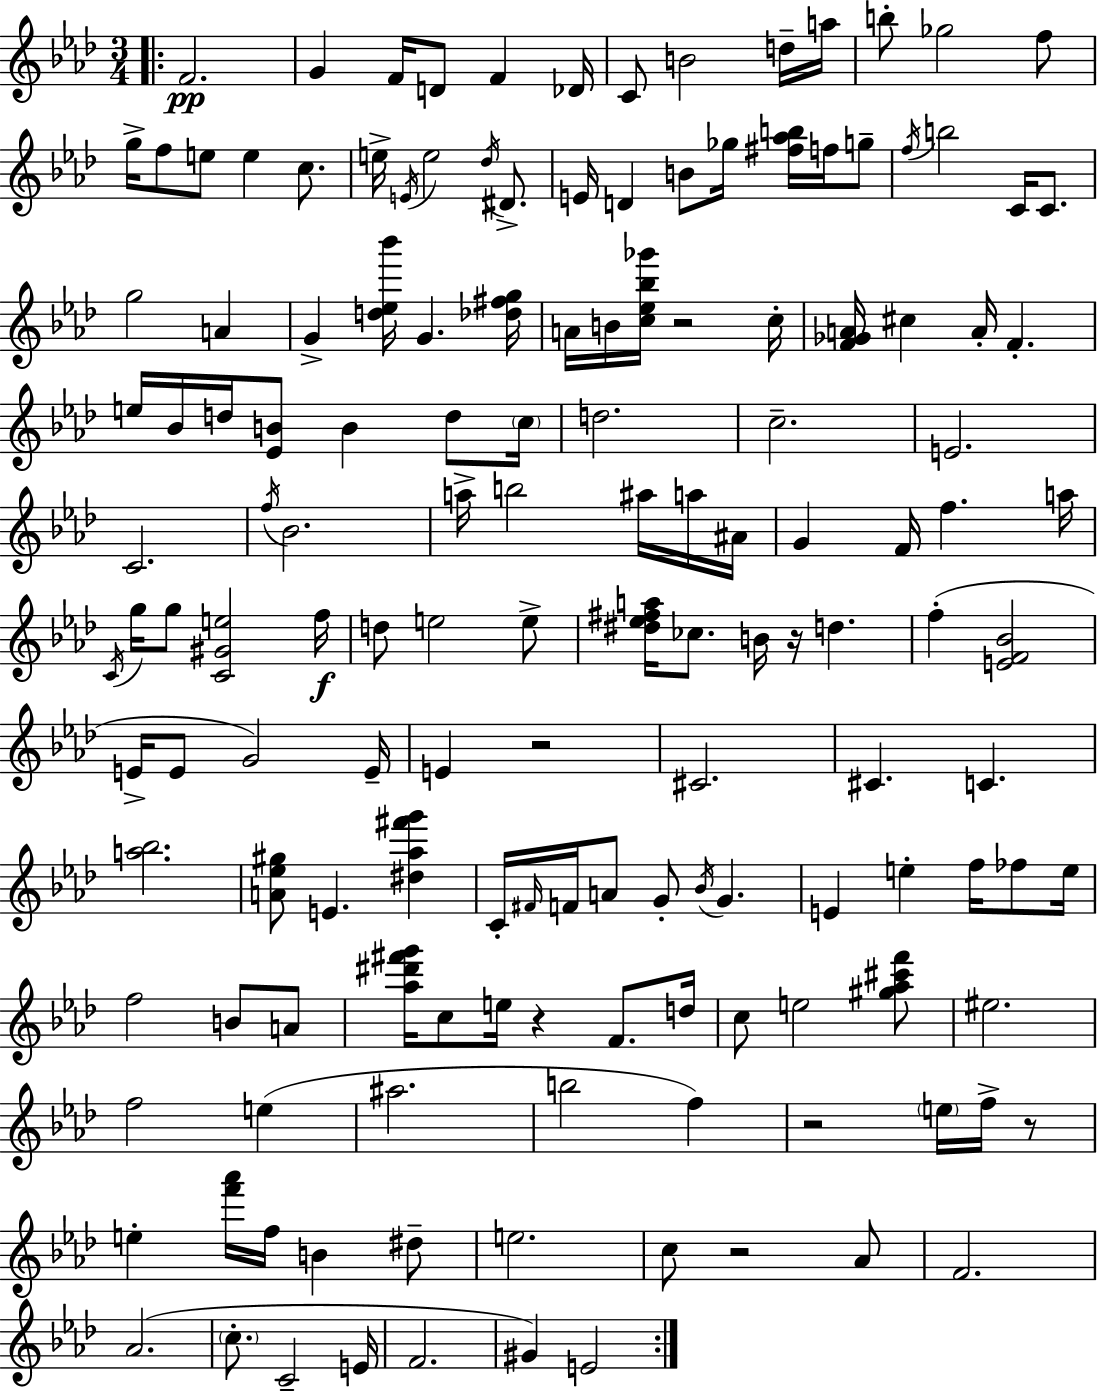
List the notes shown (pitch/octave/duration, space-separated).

F4/h. G4/q F4/s D4/e F4/q Db4/s C4/e B4/h D5/s A5/s B5/e Gb5/h F5/e G5/s F5/e E5/e E5/q C5/e. E5/s {E4/s} E5/h {Db5/s} D#4/e. E4/s D4/q B4/e Gb5/s [F#5,Ab5,B5]/s F5/s G5/e {F5/s} B5/h C4/s C4/e. G5/h A4/q G4/q [D5,Eb5,Bb6]/s G4/q. [Db5,F#5,G5]/s A4/s B4/s [C5,Eb5,Bb5,Gb6]/s R/h C5/s [F4,Gb4,A4]/s C#5/q A4/s F4/q. E5/s Bb4/s D5/s [Eb4,B4]/e B4/q D5/e C5/s D5/h. C5/h. E4/h. C4/h. {F5/s} Bb4/h. A5/s B5/h A#5/s A5/s A#4/s G4/q F4/s F5/q. A5/s {C4/s} G5/s G5/e [C4,G#4,E5]/h F5/s D5/e E5/h E5/e [D#5,Eb5,F#5,A5]/s Cb5/e. B4/s R/s D5/q. F5/q [E4,F4,Bb4]/h E4/s E4/e G4/h E4/s E4/q R/h C#4/h. C#4/q. C4/q. [A5,Bb5]/h. [A4,Eb5,G#5]/e E4/q. [D#5,Ab5,F#6,G6]/q C4/s {F#4/s} F4/s A4/e G4/e {Bb4/s} G4/q. E4/q E5/q F5/s Fb5/e E5/s F5/h B4/e A4/e [Ab5,D#6,F#6,G6]/s C5/e E5/s R/q F4/e. D5/s C5/e E5/h [G#5,Ab5,C#6,F6]/e E#5/h. F5/h E5/q A#5/h. B5/h F5/q R/h E5/s F5/s R/e E5/q [F6,Ab6]/s F5/s B4/q D#5/e E5/h. C5/e R/h Ab4/e F4/h. Ab4/h. C5/e. C4/h E4/s F4/h. G#4/q E4/h